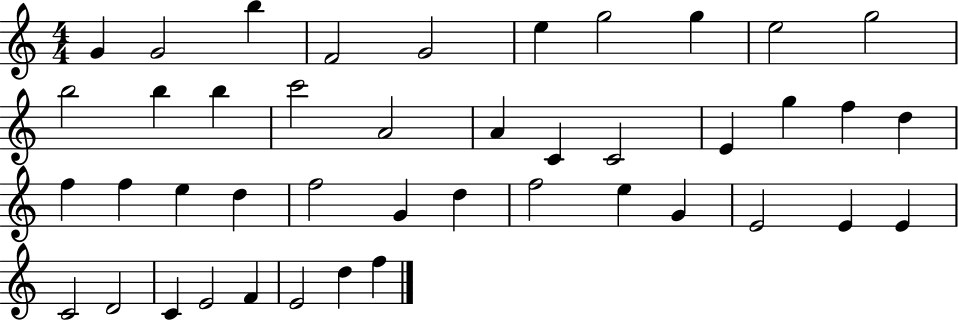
G4/q G4/h B5/q F4/h G4/h E5/q G5/h G5/q E5/h G5/h B5/h B5/q B5/q C6/h A4/h A4/q C4/q C4/h E4/q G5/q F5/q D5/q F5/q F5/q E5/q D5/q F5/h G4/q D5/q F5/h E5/q G4/q E4/h E4/q E4/q C4/h D4/h C4/q E4/h F4/q E4/h D5/q F5/q